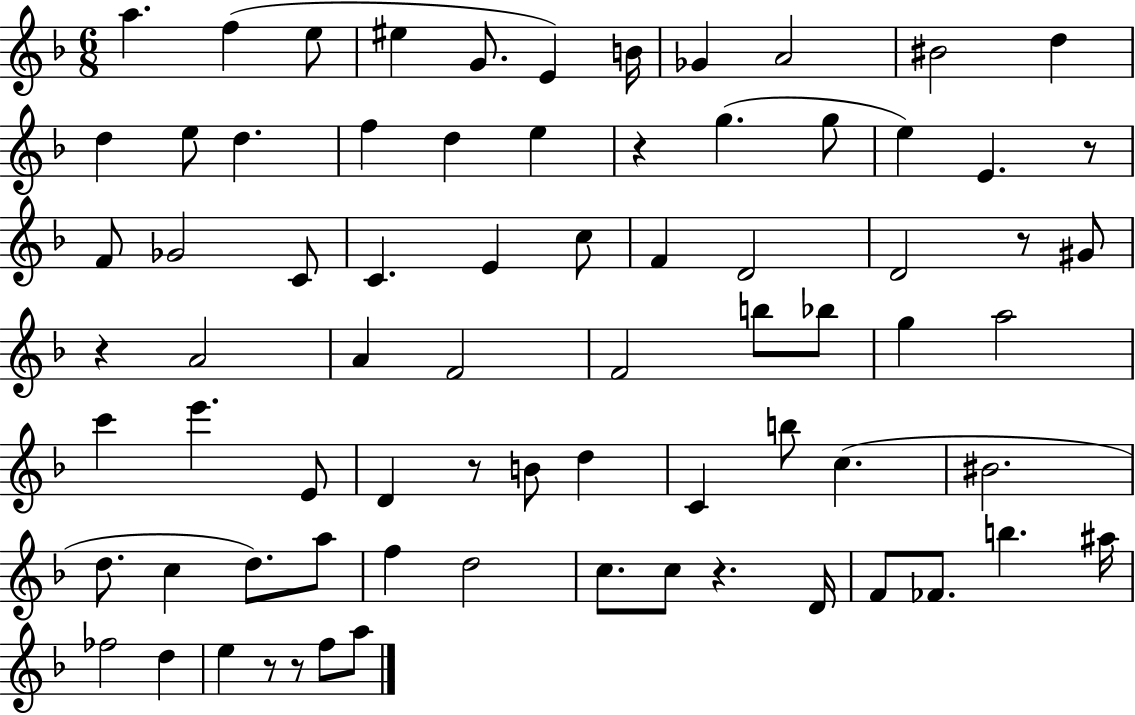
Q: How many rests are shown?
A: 8